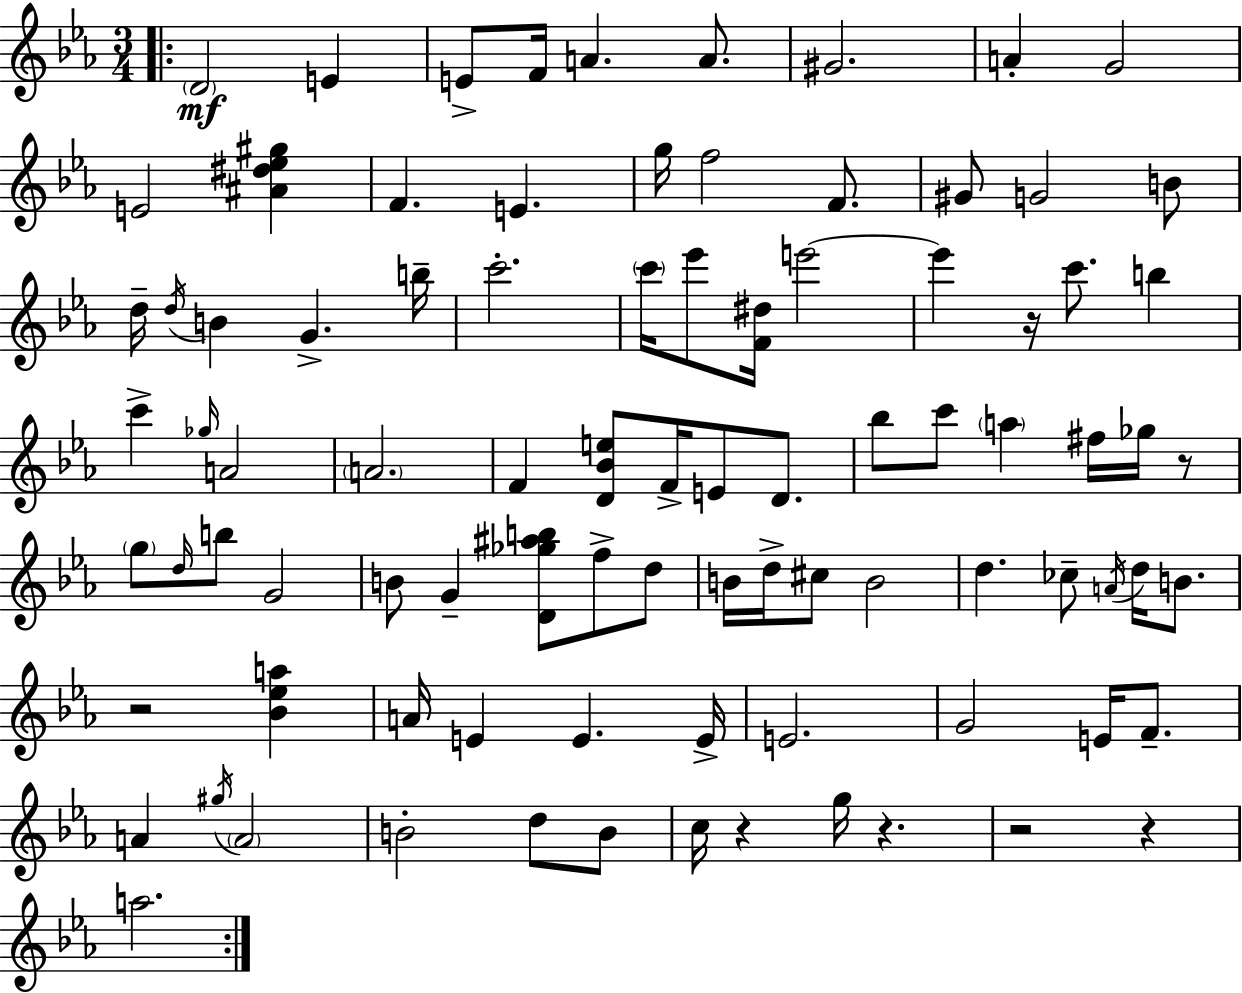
{
  \clef treble
  \numericTimeSignature
  \time 3/4
  \key ees \major
  \repeat volta 2 { \bar ".|:" \parenthesize d'2\mf e'4 | e'8-> f'16 a'4. a'8. | gis'2. | a'4-. g'2 | \break e'2 <ais' dis'' ees'' gis''>4 | f'4. e'4. | g''16 f''2 f'8. | gis'8 g'2 b'8 | \break d''16-- \acciaccatura { d''16 } b'4 g'4.-> b''16-- | c'''2.-. | \parenthesize c'''16 ees'''8 <f' dis''>16 e'''2~ | e'''4 r16 c'''8. b''4 | \break c'''4-> \grace { ges''16 } a'2 | \parenthesize a'2. | f'4 <d' bes' e''>8 f'16-> e'8 d'8. | bes''8 c'''8 \parenthesize a''4 fis''16 ges''16 r8 | \break \parenthesize g''8 \grace { d''16 } b''8 g'2 | b'8 g'4-- <d' ges'' ais'' b''>8 f''8-> d''8 | b'16 d''16-> cis''8 b'2 | d''4. ces''8-- \acciaccatura { a'16 } d''16 b'8. | \break r2 <bes' ees'' a''>4 | a'16 e'4 e'4. e'16-> | e'2. | g'2 e'16 f'8.-- | \break a'4 \acciaccatura { gis''16 } \parenthesize a'2 | b'2-. d''8 b'8 | c''16 r4 g''16 r4. | r2 r4 | \break a''2. | }
}